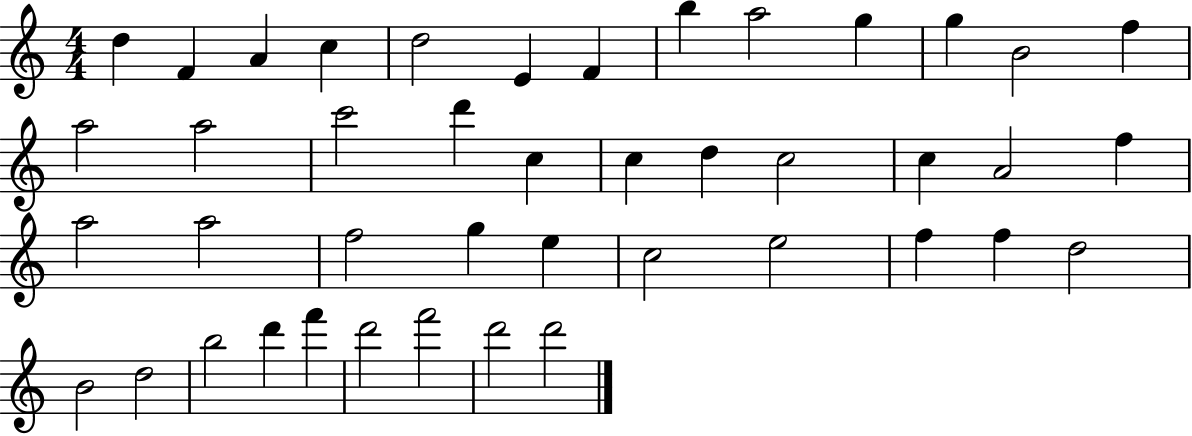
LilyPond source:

{
  \clef treble
  \numericTimeSignature
  \time 4/4
  \key c \major
  d''4 f'4 a'4 c''4 | d''2 e'4 f'4 | b''4 a''2 g''4 | g''4 b'2 f''4 | \break a''2 a''2 | c'''2 d'''4 c''4 | c''4 d''4 c''2 | c''4 a'2 f''4 | \break a''2 a''2 | f''2 g''4 e''4 | c''2 e''2 | f''4 f''4 d''2 | \break b'2 d''2 | b''2 d'''4 f'''4 | d'''2 f'''2 | d'''2 d'''2 | \break \bar "|."
}